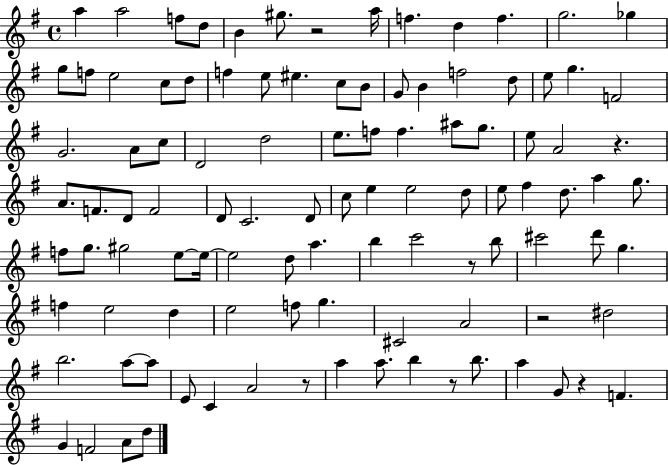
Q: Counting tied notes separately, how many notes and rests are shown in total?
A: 104